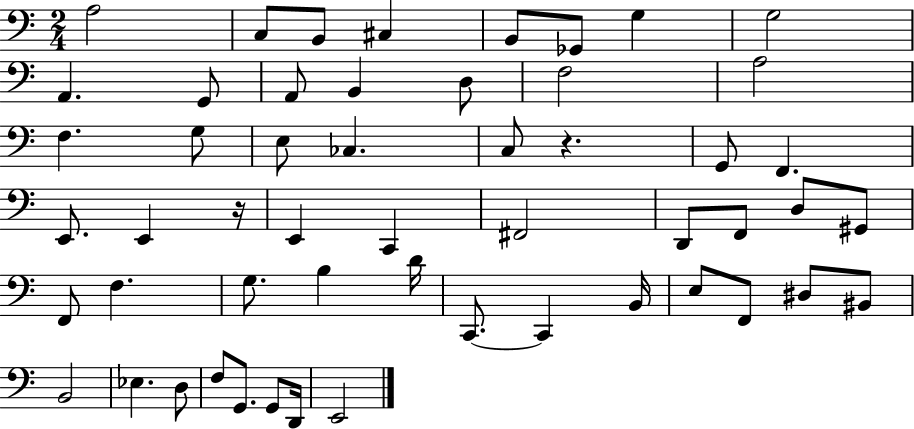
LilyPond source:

{
  \clef bass
  \numericTimeSignature
  \time 2/4
  \key c \major
  a2 | c8 b,8 cis4 | b,8 ges,8 g4 | g2 | \break a,4. g,8 | a,8 b,4 d8 | f2 | a2 | \break f4. g8 | e8 ces4. | c8 r4. | g,8 f,4. | \break e,8. e,4 r16 | e,4 c,4 | fis,2 | d,8 f,8 d8 gis,8 | \break f,8 f4. | g8. b4 d'16 | c,8.~ c,4 b,16 | e8 f,8 dis8 bis,8 | \break b,2 | ees4. d8 | f8 g,8. g,8 d,16 | e,2 | \break \bar "|."
}